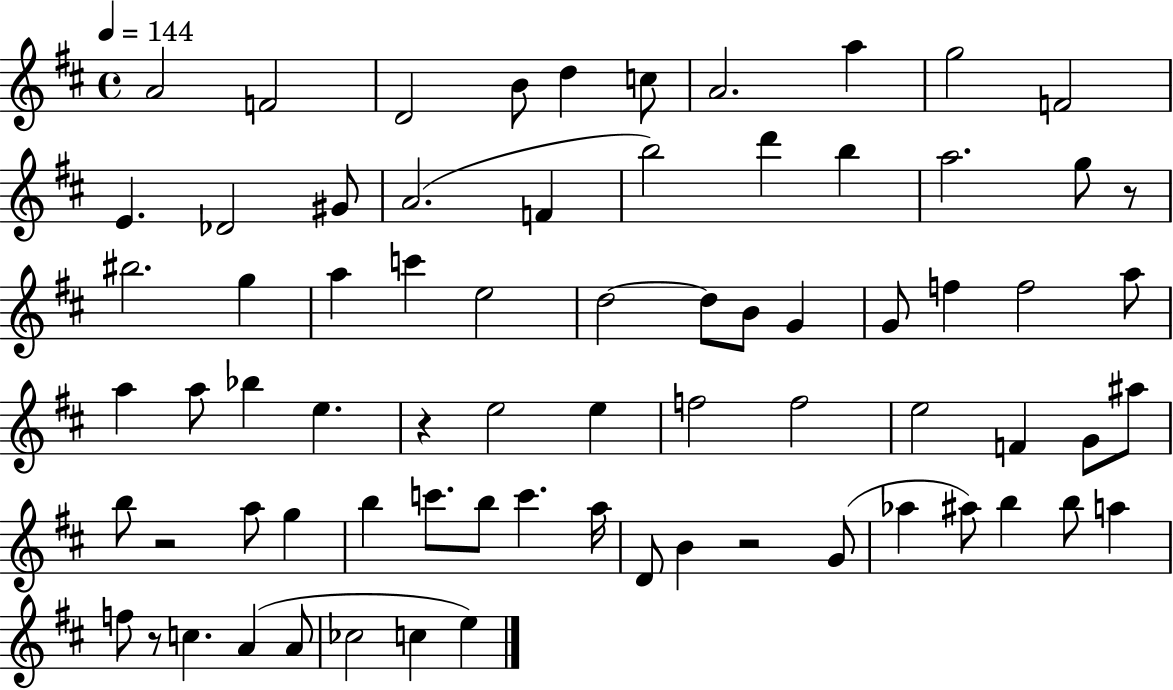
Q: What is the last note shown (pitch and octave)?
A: E5